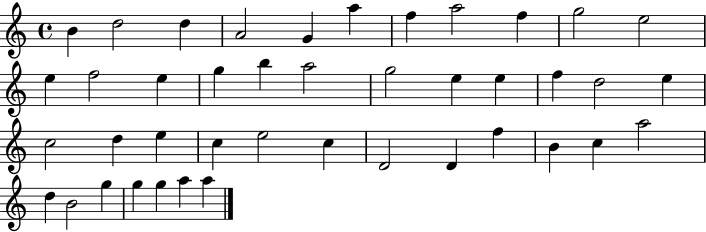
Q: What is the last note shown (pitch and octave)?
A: A5